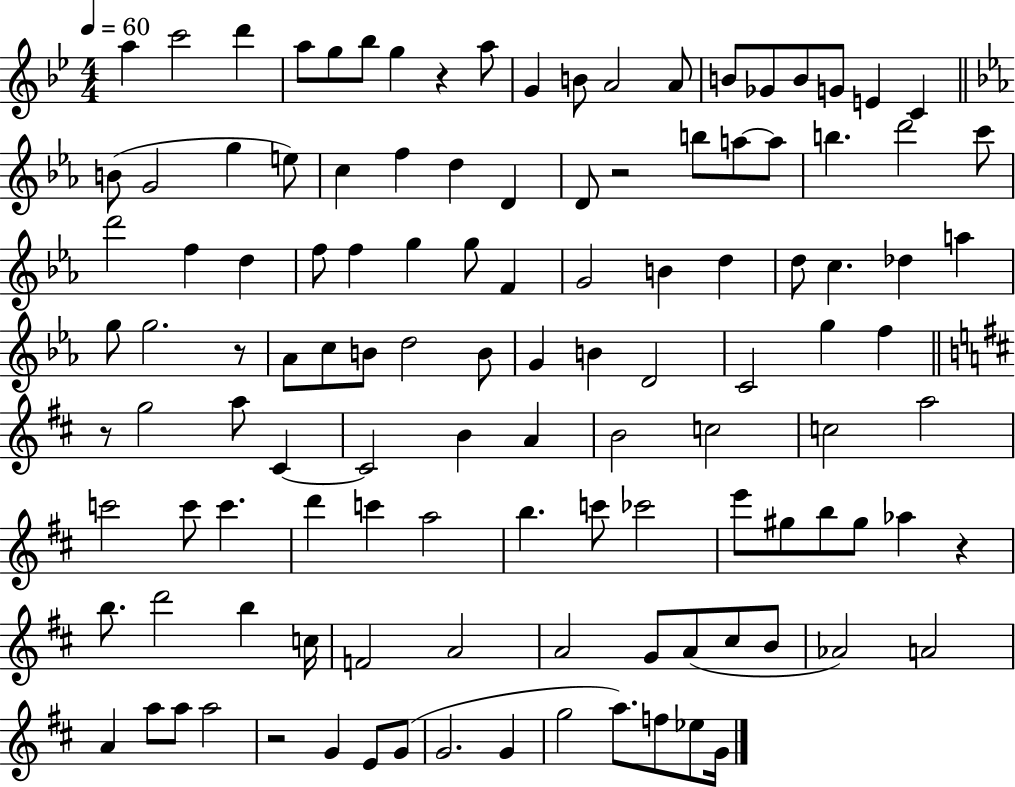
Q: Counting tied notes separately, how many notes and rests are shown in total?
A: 118